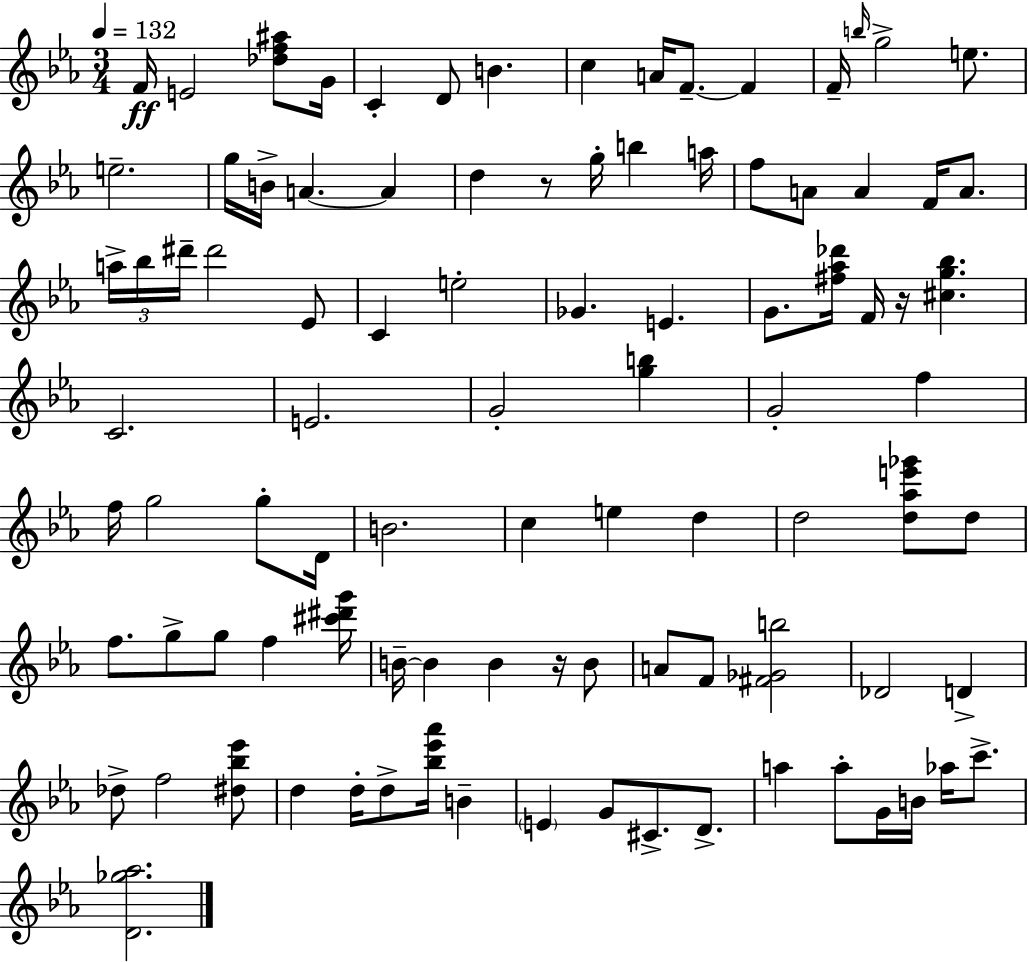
F4/s E4/h [Db5,F5,A#5]/e G4/s C4/q D4/e B4/q. C5/q A4/s F4/e. F4/q F4/s {B5/s} G5/h E5/e. E5/h. G5/s B4/s A4/q. A4/q D5/q R/e G5/s B5/q A5/s F5/e A4/e A4/q F4/s A4/e. 3(A5/s Bb5/s D#6/s) D#6/h Eb4/e C4/q E5/h Gb4/q. E4/q. G4/e. [F#5,Ab5,Db6]/s F4/s R/s [C#5,G5,Bb5]/q. C4/h. E4/h. G4/h [G5,B5]/q G4/h F5/q F5/s G5/h G5/e D4/s B4/h. C5/q E5/q D5/q D5/h [D5,Ab5,E6,Gb6]/e D5/e F5/e. G5/e G5/e F5/q [C#6,D#6,G6]/s B4/s B4/q B4/q R/s B4/e A4/e F4/e [F#4,Gb4,B5]/h Db4/h D4/q Db5/e F5/h [D#5,Bb5,Eb6]/e D5/q D5/s D5/e [Bb5,Eb6,Ab6]/s B4/q E4/q G4/e C#4/e. D4/e. A5/q A5/e G4/s B4/s Ab5/s C6/e. [D4,Gb5,Ab5]/h.